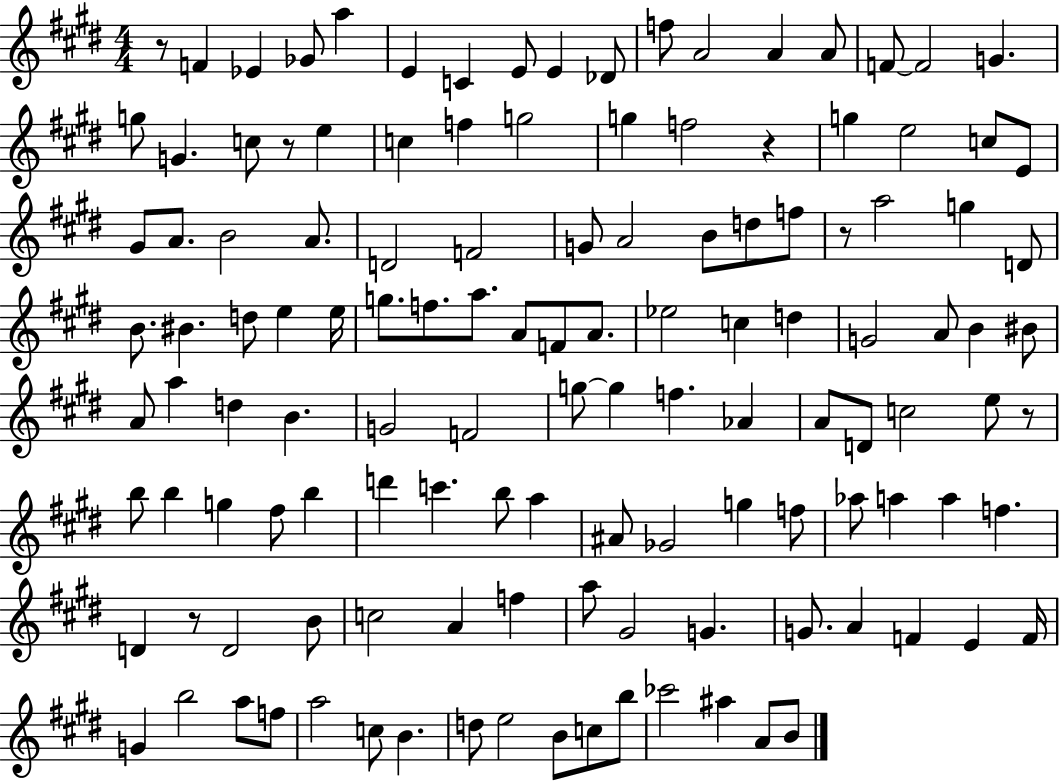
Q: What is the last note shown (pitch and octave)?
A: B4